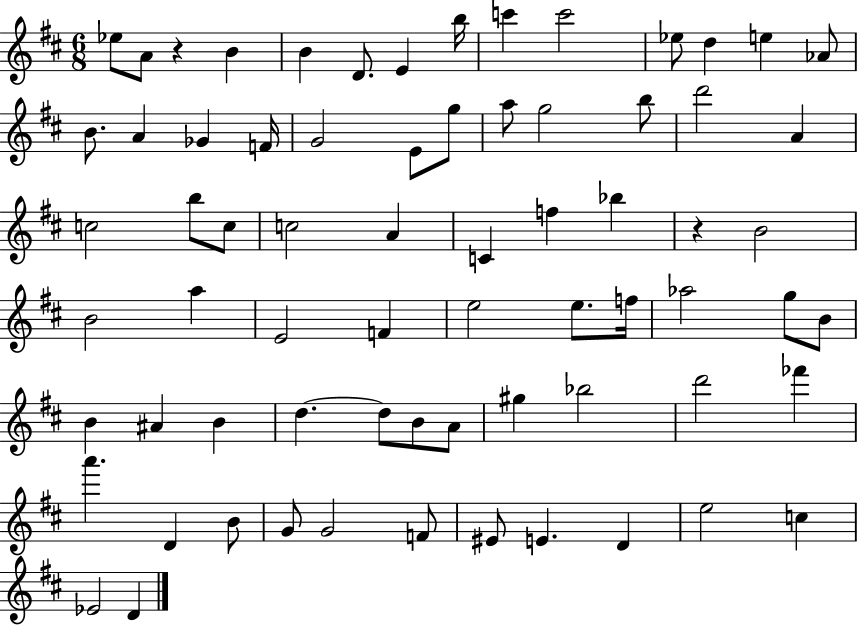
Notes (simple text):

Eb5/e A4/e R/q B4/q B4/q D4/e. E4/q B5/s C6/q C6/h Eb5/e D5/q E5/q Ab4/e B4/e. A4/q Gb4/q F4/s G4/h E4/e G5/e A5/e G5/h B5/e D6/h A4/q C5/h B5/e C5/e C5/h A4/q C4/q F5/q Bb5/q R/q B4/h B4/h A5/q E4/h F4/q E5/h E5/e. F5/s Ab5/h G5/e B4/e B4/q A#4/q B4/q D5/q. D5/e B4/e A4/e G#5/q Bb5/h D6/h Fb6/q A6/q. D4/q B4/e G4/e G4/h F4/e E#4/e E4/q. D4/q E5/h C5/q Eb4/h D4/q